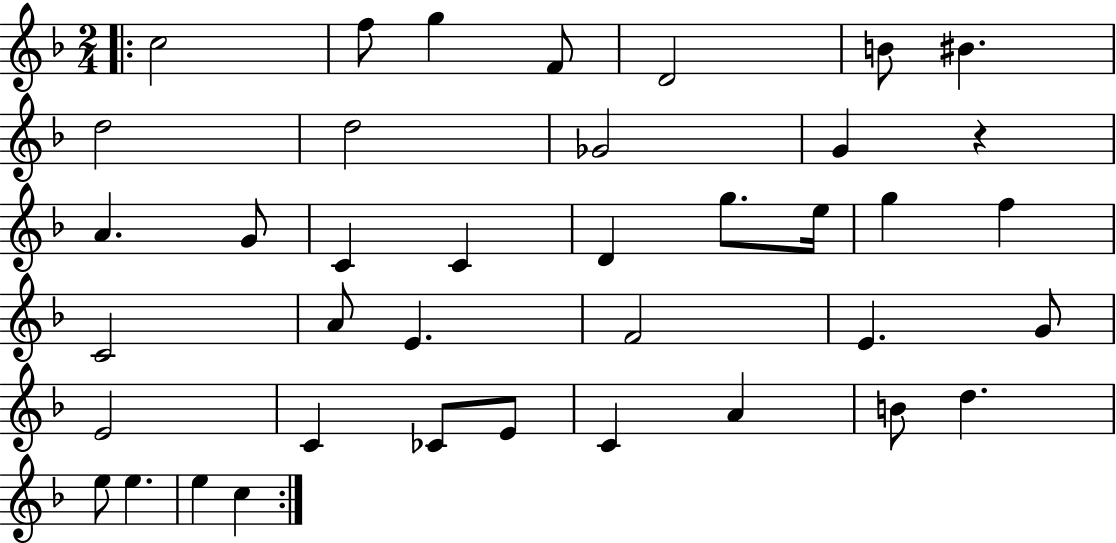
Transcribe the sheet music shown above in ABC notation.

X:1
T:
M:2/4
L:1/8
K:F
|: c4 | f g2 F | D4 | =B ^B3 |
d4 | d4 | _G4 | G2 z2 |
A3 G | C2 C2 | D2 g3/2 e/2 | g2 f2 |
C4 | A E3 | F4 | E3 G |
E4 | C2 _C E | C2 A2 | =B d3 |
e e3 | e2 c2 :|